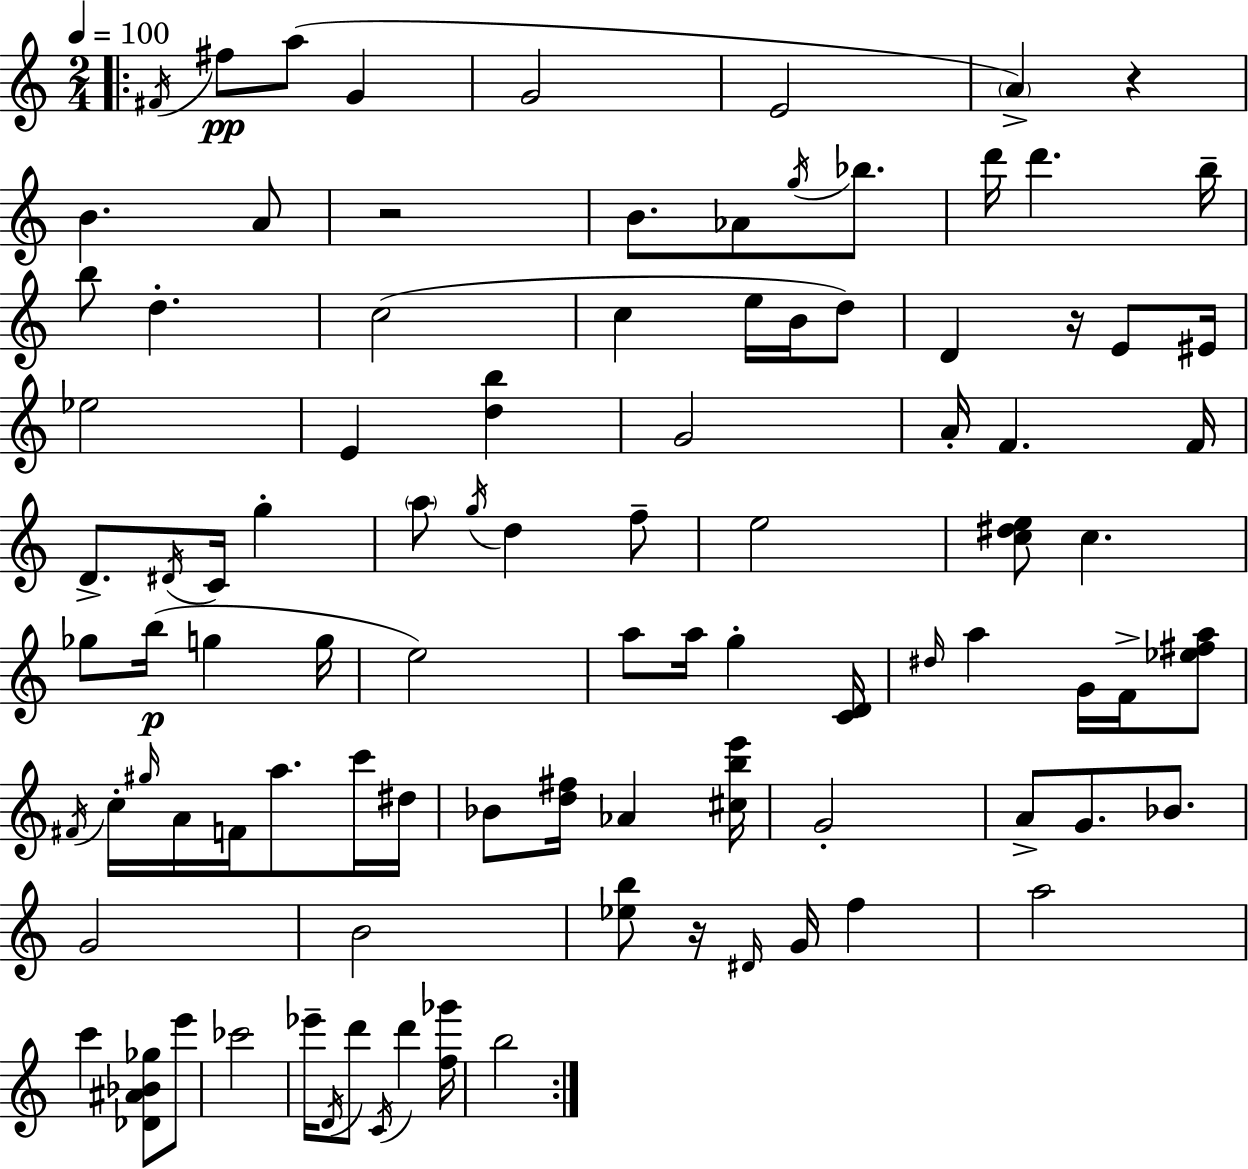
{
  \clef treble
  \numericTimeSignature
  \time 2/4
  \key a \minor
  \tempo 4 = 100
  \repeat volta 2 { \bar ".|:" \acciaccatura { fis'16 }\pp fis''8 a''8( g'4 | g'2 | e'2 | \parenthesize a'4->) r4 | \break b'4. a'8 | r2 | b'8. aes'8 \acciaccatura { g''16 } bes''8. | d'''16 d'''4. b''16-- | \break b''8 d''4.-. | c''2( | c''4 e''16 b'16 d''8) | d'4 r16 e'8 eis'16 | \break ees''2 | e'4 <d'' b''>4 | g'2 | a'16-. f'4. f'16 | \break d'8.-> \acciaccatura { dis'16 } c'16 g''4-. | \parenthesize a''8 \acciaccatura { g''16 } d''4 f''8-- | e''2 | <c'' dis'' e''>8 c''4. | \break ges''8 b''16(\p g''4 g''16 | e''2) | a''8 a''16 g''4-. <c' d'>16 | \grace { dis''16 } a''4 g'16 f'16-> <ees'' fis'' a''>8 | \break \acciaccatura { fis'16 } c''16-. \grace { gis''16 } a'16 f'16 a''8. c'''16 dis''16 | bes'8 <d'' fis''>16 aes'4 <cis'' b'' e'''>16 | g'2-. | a'8-> g'8. bes'8. | \break g'2 | b'2 | <ees'' b''>8 r16 \grace { dis'16 } g'16 f''4 | a''2 | \break c'''4 <des' ais' bes' ges''>8 e'''8 | ces'''2 | ees'''16-- \acciaccatura { d'16 } d'''8 \acciaccatura { c'16 } d'''4 <f'' ges'''>16 | b''2 | \break }
}